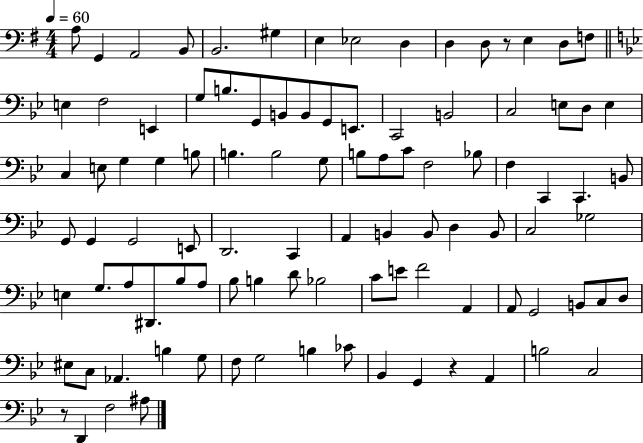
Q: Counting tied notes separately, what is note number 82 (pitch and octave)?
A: Ab2